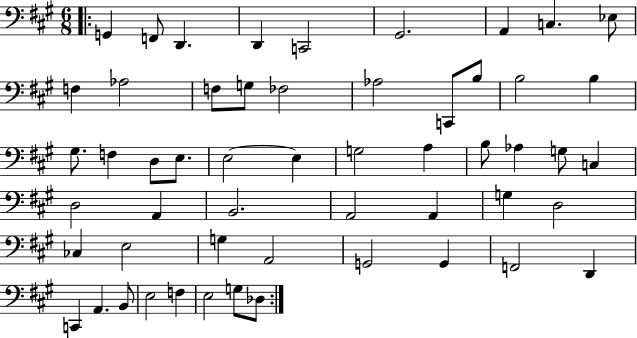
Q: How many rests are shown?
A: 0